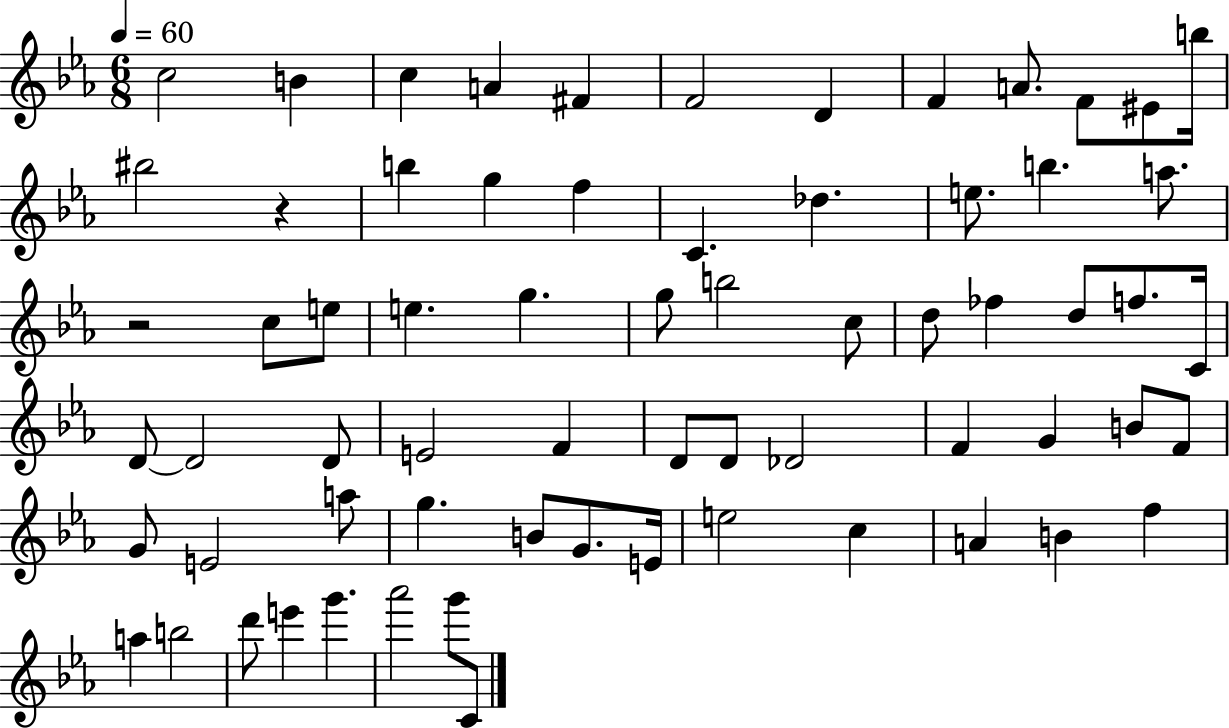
X:1
T:
M:6/8
L:1/8
Q:1/4=60
K:Eb
c4 =B2 | c2 =A2 ^F2 | F4 D2 | F2 =A3/2 F ^E =b/2 |
^b4 z2 | =b2 g2 f2 | C3 _d3 | =e3/2 =b3 =a3/2 |
z4 c =e | =e3 g3 | g =b4 c | d _f2 d =f3/2 C/2 |
D- D4 D | =E4 F2 | D D _D4 | F2 G2 =B F |
G =E4 =a | g3 =B G3/2 =E/2 | =e4 c2 | =A2 =B2 f2 |
=a2 =b4 | d' =e'2 g'3 | a'4 g' C |]